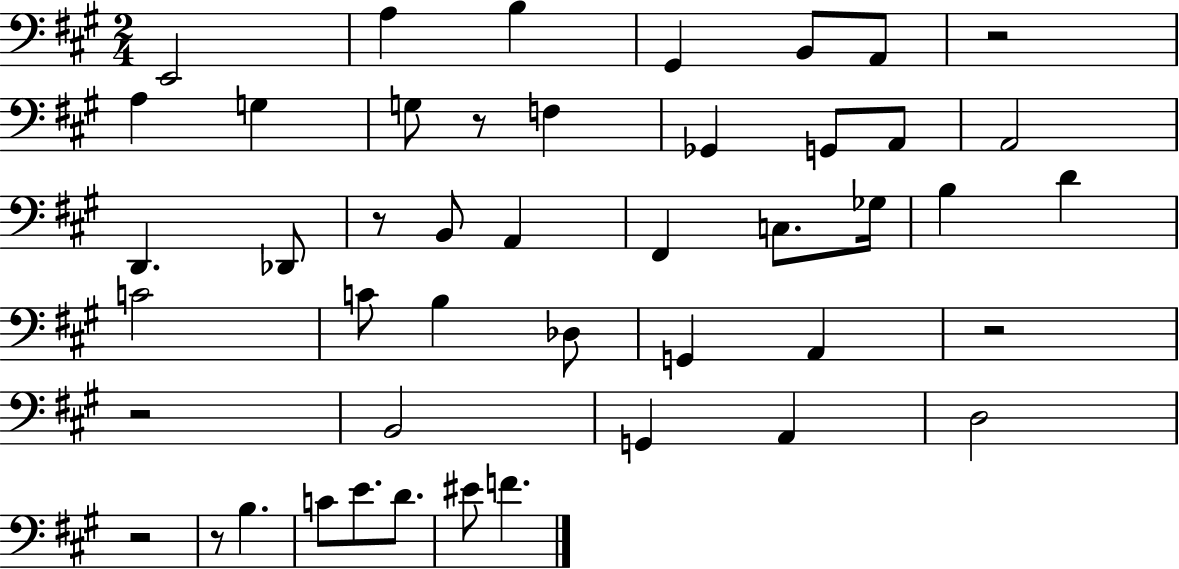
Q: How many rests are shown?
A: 7